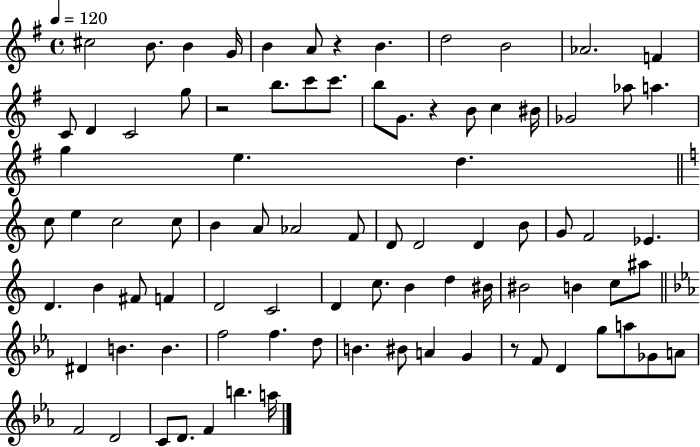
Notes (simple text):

C#5/h B4/e. B4/q G4/s B4/q A4/e R/q B4/q. D5/h B4/h Ab4/h. F4/q C4/e D4/q C4/h G5/e R/h B5/e. C6/e C6/e. B5/e G4/e. R/q B4/e C5/q B#4/s Gb4/h Ab5/e A5/q. G5/q E5/q. D5/q. C5/e E5/q C5/h C5/e B4/q A4/e Ab4/h F4/e D4/e D4/h D4/q B4/e G4/e F4/h Eb4/q. D4/q. B4/q F#4/e F4/q D4/h C4/h D4/q C5/e. B4/q D5/q B#4/s B#4/h B4/q C5/e A#5/e D#4/q B4/q. B4/q. F5/h F5/q. D5/e B4/q. B#4/e A4/q G4/q R/e F4/e D4/q G5/e A5/e Gb4/e A4/e F4/h D4/h C4/e D4/e. F4/q B5/q. A5/s